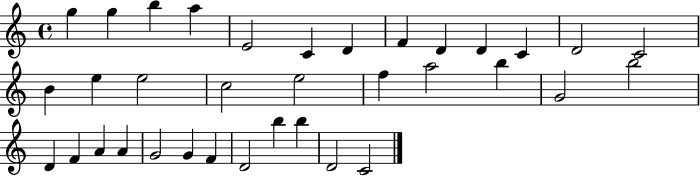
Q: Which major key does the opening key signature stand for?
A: C major